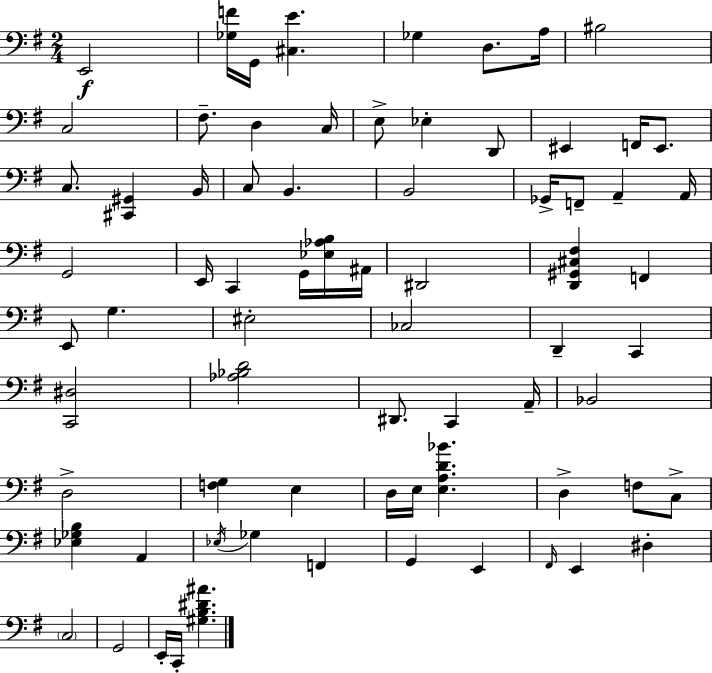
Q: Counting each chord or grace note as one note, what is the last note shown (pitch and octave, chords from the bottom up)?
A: [G#3,B3,D#4,A#4]